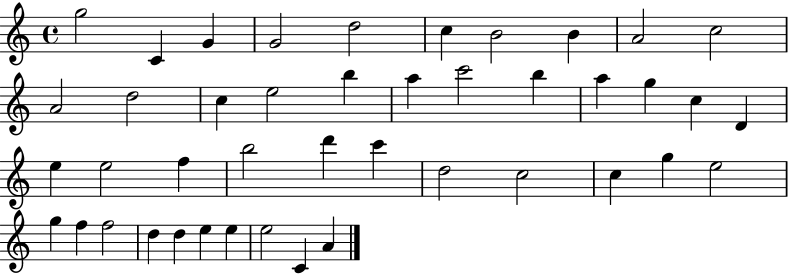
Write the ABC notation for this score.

X:1
T:
M:C
L:1/8
K:C
g4 C2 G2 | G4 d4 | c2 B4 B2 | A4 c4 |
A4 d4 | c2 e4 b2 | a2 c'4 b2 | a2 g2 c2 D2 |
e2 e4 f2 | b4 d'2 c'2 | d4 c4 | c2 g2 e4 |
g2 f2 f4 | d2 d2 e2 e2 | e4 C2 A2 |]